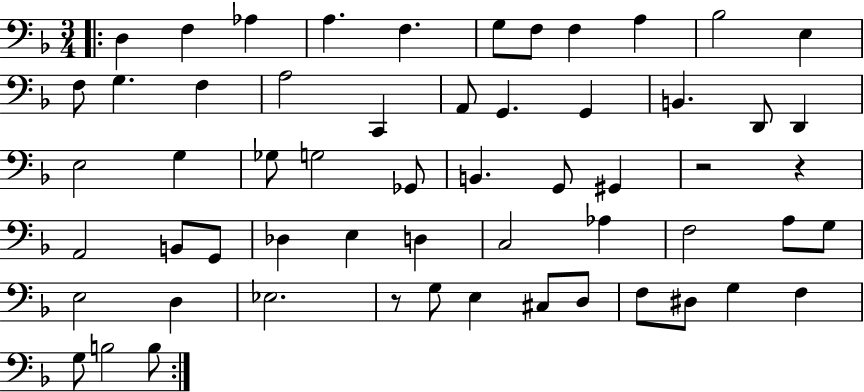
X:1
T:
M:3/4
L:1/8
K:F clef=bass
|: D,2 F,2 _A,2 | A,3 F,3 | G, F, F,2 A,2 | B,4 E,2 |
F, G,3 F,2 | A,4 C,,2 | A,, G,,3 G,,2 | =B,,3 D,, D,,2 |
E,4 G,2 | _G, =G,4 _G,, | =B,,3 G,, ^G,,2 | z4 z2 |
A,,4 =B,, G,, | _D,2 E,2 =D,2 | C,4 _A,2 | F,4 A, G, |
E,4 D,2 | _E,6 | z G, E,2 ^C, D, | F, ^D, G,2 F,2 |
G, =B,4 =B, :|